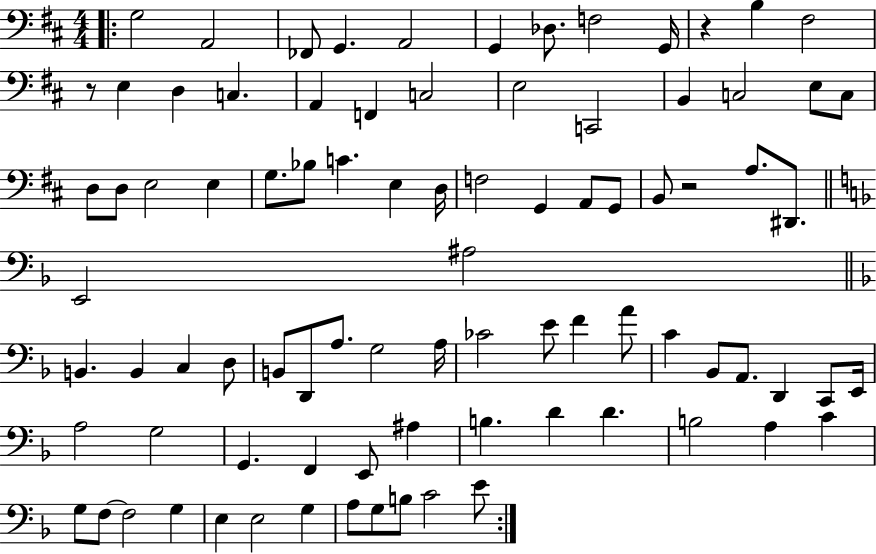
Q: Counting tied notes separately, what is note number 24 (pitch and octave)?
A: D3